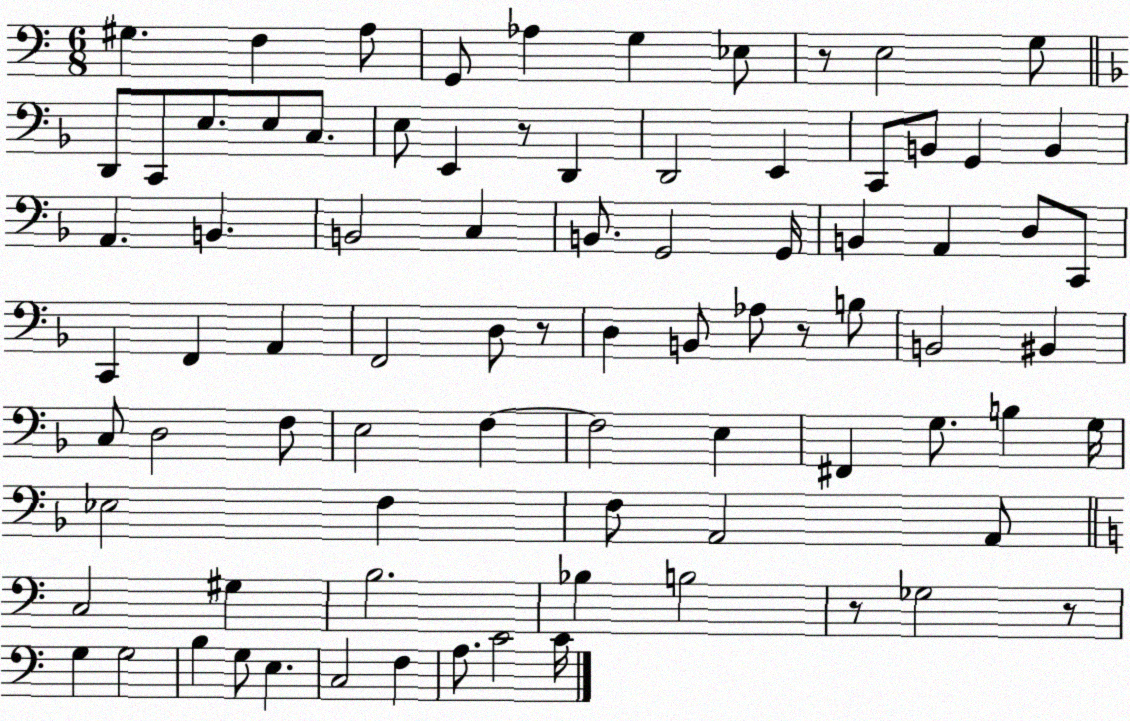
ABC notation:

X:1
T:
M:6/8
L:1/8
K:C clef=bass
^G,3 F,2 A, | G,, _A,2 G,2 _E, | z E,4 G, ||
K:Dm clef=bass
D,, C,, E,3/2 E, C,3/2 | E, E,,2 z D,,2 | D,,4 E,,2 | C,, =B,, G,,2 =B,,2 |
A,,3 =B,,3 | =B,,4 C,2 | =B,,3/2 G,,4 G,,/2 | =B,,2 A,,2 D, C,, |
C,,2 F,,2 A,,2 | F,,4 D, z | D,2 =B,, _A, z =B, | =B,,4 ^B,,2 |
C, D,4 F, | E,4 F,2- | F,4 E,2 | ^F,,2 G,3/2 =B,2 G,/2 |
_E,4 F,2 | F, A,,4 A,, ||
K:Am clef=bass
C,4 ^G,2 | B,6 | _B,2 =B,4 | z _G,4 z |
G,2 G,4 | B,2 G, E,3 | C,4 F,2 | A,3/2 C4 C/2 |]